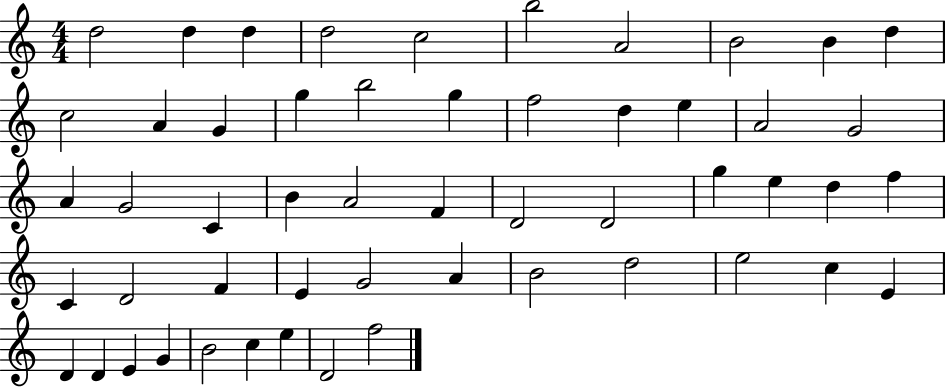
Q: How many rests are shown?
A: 0